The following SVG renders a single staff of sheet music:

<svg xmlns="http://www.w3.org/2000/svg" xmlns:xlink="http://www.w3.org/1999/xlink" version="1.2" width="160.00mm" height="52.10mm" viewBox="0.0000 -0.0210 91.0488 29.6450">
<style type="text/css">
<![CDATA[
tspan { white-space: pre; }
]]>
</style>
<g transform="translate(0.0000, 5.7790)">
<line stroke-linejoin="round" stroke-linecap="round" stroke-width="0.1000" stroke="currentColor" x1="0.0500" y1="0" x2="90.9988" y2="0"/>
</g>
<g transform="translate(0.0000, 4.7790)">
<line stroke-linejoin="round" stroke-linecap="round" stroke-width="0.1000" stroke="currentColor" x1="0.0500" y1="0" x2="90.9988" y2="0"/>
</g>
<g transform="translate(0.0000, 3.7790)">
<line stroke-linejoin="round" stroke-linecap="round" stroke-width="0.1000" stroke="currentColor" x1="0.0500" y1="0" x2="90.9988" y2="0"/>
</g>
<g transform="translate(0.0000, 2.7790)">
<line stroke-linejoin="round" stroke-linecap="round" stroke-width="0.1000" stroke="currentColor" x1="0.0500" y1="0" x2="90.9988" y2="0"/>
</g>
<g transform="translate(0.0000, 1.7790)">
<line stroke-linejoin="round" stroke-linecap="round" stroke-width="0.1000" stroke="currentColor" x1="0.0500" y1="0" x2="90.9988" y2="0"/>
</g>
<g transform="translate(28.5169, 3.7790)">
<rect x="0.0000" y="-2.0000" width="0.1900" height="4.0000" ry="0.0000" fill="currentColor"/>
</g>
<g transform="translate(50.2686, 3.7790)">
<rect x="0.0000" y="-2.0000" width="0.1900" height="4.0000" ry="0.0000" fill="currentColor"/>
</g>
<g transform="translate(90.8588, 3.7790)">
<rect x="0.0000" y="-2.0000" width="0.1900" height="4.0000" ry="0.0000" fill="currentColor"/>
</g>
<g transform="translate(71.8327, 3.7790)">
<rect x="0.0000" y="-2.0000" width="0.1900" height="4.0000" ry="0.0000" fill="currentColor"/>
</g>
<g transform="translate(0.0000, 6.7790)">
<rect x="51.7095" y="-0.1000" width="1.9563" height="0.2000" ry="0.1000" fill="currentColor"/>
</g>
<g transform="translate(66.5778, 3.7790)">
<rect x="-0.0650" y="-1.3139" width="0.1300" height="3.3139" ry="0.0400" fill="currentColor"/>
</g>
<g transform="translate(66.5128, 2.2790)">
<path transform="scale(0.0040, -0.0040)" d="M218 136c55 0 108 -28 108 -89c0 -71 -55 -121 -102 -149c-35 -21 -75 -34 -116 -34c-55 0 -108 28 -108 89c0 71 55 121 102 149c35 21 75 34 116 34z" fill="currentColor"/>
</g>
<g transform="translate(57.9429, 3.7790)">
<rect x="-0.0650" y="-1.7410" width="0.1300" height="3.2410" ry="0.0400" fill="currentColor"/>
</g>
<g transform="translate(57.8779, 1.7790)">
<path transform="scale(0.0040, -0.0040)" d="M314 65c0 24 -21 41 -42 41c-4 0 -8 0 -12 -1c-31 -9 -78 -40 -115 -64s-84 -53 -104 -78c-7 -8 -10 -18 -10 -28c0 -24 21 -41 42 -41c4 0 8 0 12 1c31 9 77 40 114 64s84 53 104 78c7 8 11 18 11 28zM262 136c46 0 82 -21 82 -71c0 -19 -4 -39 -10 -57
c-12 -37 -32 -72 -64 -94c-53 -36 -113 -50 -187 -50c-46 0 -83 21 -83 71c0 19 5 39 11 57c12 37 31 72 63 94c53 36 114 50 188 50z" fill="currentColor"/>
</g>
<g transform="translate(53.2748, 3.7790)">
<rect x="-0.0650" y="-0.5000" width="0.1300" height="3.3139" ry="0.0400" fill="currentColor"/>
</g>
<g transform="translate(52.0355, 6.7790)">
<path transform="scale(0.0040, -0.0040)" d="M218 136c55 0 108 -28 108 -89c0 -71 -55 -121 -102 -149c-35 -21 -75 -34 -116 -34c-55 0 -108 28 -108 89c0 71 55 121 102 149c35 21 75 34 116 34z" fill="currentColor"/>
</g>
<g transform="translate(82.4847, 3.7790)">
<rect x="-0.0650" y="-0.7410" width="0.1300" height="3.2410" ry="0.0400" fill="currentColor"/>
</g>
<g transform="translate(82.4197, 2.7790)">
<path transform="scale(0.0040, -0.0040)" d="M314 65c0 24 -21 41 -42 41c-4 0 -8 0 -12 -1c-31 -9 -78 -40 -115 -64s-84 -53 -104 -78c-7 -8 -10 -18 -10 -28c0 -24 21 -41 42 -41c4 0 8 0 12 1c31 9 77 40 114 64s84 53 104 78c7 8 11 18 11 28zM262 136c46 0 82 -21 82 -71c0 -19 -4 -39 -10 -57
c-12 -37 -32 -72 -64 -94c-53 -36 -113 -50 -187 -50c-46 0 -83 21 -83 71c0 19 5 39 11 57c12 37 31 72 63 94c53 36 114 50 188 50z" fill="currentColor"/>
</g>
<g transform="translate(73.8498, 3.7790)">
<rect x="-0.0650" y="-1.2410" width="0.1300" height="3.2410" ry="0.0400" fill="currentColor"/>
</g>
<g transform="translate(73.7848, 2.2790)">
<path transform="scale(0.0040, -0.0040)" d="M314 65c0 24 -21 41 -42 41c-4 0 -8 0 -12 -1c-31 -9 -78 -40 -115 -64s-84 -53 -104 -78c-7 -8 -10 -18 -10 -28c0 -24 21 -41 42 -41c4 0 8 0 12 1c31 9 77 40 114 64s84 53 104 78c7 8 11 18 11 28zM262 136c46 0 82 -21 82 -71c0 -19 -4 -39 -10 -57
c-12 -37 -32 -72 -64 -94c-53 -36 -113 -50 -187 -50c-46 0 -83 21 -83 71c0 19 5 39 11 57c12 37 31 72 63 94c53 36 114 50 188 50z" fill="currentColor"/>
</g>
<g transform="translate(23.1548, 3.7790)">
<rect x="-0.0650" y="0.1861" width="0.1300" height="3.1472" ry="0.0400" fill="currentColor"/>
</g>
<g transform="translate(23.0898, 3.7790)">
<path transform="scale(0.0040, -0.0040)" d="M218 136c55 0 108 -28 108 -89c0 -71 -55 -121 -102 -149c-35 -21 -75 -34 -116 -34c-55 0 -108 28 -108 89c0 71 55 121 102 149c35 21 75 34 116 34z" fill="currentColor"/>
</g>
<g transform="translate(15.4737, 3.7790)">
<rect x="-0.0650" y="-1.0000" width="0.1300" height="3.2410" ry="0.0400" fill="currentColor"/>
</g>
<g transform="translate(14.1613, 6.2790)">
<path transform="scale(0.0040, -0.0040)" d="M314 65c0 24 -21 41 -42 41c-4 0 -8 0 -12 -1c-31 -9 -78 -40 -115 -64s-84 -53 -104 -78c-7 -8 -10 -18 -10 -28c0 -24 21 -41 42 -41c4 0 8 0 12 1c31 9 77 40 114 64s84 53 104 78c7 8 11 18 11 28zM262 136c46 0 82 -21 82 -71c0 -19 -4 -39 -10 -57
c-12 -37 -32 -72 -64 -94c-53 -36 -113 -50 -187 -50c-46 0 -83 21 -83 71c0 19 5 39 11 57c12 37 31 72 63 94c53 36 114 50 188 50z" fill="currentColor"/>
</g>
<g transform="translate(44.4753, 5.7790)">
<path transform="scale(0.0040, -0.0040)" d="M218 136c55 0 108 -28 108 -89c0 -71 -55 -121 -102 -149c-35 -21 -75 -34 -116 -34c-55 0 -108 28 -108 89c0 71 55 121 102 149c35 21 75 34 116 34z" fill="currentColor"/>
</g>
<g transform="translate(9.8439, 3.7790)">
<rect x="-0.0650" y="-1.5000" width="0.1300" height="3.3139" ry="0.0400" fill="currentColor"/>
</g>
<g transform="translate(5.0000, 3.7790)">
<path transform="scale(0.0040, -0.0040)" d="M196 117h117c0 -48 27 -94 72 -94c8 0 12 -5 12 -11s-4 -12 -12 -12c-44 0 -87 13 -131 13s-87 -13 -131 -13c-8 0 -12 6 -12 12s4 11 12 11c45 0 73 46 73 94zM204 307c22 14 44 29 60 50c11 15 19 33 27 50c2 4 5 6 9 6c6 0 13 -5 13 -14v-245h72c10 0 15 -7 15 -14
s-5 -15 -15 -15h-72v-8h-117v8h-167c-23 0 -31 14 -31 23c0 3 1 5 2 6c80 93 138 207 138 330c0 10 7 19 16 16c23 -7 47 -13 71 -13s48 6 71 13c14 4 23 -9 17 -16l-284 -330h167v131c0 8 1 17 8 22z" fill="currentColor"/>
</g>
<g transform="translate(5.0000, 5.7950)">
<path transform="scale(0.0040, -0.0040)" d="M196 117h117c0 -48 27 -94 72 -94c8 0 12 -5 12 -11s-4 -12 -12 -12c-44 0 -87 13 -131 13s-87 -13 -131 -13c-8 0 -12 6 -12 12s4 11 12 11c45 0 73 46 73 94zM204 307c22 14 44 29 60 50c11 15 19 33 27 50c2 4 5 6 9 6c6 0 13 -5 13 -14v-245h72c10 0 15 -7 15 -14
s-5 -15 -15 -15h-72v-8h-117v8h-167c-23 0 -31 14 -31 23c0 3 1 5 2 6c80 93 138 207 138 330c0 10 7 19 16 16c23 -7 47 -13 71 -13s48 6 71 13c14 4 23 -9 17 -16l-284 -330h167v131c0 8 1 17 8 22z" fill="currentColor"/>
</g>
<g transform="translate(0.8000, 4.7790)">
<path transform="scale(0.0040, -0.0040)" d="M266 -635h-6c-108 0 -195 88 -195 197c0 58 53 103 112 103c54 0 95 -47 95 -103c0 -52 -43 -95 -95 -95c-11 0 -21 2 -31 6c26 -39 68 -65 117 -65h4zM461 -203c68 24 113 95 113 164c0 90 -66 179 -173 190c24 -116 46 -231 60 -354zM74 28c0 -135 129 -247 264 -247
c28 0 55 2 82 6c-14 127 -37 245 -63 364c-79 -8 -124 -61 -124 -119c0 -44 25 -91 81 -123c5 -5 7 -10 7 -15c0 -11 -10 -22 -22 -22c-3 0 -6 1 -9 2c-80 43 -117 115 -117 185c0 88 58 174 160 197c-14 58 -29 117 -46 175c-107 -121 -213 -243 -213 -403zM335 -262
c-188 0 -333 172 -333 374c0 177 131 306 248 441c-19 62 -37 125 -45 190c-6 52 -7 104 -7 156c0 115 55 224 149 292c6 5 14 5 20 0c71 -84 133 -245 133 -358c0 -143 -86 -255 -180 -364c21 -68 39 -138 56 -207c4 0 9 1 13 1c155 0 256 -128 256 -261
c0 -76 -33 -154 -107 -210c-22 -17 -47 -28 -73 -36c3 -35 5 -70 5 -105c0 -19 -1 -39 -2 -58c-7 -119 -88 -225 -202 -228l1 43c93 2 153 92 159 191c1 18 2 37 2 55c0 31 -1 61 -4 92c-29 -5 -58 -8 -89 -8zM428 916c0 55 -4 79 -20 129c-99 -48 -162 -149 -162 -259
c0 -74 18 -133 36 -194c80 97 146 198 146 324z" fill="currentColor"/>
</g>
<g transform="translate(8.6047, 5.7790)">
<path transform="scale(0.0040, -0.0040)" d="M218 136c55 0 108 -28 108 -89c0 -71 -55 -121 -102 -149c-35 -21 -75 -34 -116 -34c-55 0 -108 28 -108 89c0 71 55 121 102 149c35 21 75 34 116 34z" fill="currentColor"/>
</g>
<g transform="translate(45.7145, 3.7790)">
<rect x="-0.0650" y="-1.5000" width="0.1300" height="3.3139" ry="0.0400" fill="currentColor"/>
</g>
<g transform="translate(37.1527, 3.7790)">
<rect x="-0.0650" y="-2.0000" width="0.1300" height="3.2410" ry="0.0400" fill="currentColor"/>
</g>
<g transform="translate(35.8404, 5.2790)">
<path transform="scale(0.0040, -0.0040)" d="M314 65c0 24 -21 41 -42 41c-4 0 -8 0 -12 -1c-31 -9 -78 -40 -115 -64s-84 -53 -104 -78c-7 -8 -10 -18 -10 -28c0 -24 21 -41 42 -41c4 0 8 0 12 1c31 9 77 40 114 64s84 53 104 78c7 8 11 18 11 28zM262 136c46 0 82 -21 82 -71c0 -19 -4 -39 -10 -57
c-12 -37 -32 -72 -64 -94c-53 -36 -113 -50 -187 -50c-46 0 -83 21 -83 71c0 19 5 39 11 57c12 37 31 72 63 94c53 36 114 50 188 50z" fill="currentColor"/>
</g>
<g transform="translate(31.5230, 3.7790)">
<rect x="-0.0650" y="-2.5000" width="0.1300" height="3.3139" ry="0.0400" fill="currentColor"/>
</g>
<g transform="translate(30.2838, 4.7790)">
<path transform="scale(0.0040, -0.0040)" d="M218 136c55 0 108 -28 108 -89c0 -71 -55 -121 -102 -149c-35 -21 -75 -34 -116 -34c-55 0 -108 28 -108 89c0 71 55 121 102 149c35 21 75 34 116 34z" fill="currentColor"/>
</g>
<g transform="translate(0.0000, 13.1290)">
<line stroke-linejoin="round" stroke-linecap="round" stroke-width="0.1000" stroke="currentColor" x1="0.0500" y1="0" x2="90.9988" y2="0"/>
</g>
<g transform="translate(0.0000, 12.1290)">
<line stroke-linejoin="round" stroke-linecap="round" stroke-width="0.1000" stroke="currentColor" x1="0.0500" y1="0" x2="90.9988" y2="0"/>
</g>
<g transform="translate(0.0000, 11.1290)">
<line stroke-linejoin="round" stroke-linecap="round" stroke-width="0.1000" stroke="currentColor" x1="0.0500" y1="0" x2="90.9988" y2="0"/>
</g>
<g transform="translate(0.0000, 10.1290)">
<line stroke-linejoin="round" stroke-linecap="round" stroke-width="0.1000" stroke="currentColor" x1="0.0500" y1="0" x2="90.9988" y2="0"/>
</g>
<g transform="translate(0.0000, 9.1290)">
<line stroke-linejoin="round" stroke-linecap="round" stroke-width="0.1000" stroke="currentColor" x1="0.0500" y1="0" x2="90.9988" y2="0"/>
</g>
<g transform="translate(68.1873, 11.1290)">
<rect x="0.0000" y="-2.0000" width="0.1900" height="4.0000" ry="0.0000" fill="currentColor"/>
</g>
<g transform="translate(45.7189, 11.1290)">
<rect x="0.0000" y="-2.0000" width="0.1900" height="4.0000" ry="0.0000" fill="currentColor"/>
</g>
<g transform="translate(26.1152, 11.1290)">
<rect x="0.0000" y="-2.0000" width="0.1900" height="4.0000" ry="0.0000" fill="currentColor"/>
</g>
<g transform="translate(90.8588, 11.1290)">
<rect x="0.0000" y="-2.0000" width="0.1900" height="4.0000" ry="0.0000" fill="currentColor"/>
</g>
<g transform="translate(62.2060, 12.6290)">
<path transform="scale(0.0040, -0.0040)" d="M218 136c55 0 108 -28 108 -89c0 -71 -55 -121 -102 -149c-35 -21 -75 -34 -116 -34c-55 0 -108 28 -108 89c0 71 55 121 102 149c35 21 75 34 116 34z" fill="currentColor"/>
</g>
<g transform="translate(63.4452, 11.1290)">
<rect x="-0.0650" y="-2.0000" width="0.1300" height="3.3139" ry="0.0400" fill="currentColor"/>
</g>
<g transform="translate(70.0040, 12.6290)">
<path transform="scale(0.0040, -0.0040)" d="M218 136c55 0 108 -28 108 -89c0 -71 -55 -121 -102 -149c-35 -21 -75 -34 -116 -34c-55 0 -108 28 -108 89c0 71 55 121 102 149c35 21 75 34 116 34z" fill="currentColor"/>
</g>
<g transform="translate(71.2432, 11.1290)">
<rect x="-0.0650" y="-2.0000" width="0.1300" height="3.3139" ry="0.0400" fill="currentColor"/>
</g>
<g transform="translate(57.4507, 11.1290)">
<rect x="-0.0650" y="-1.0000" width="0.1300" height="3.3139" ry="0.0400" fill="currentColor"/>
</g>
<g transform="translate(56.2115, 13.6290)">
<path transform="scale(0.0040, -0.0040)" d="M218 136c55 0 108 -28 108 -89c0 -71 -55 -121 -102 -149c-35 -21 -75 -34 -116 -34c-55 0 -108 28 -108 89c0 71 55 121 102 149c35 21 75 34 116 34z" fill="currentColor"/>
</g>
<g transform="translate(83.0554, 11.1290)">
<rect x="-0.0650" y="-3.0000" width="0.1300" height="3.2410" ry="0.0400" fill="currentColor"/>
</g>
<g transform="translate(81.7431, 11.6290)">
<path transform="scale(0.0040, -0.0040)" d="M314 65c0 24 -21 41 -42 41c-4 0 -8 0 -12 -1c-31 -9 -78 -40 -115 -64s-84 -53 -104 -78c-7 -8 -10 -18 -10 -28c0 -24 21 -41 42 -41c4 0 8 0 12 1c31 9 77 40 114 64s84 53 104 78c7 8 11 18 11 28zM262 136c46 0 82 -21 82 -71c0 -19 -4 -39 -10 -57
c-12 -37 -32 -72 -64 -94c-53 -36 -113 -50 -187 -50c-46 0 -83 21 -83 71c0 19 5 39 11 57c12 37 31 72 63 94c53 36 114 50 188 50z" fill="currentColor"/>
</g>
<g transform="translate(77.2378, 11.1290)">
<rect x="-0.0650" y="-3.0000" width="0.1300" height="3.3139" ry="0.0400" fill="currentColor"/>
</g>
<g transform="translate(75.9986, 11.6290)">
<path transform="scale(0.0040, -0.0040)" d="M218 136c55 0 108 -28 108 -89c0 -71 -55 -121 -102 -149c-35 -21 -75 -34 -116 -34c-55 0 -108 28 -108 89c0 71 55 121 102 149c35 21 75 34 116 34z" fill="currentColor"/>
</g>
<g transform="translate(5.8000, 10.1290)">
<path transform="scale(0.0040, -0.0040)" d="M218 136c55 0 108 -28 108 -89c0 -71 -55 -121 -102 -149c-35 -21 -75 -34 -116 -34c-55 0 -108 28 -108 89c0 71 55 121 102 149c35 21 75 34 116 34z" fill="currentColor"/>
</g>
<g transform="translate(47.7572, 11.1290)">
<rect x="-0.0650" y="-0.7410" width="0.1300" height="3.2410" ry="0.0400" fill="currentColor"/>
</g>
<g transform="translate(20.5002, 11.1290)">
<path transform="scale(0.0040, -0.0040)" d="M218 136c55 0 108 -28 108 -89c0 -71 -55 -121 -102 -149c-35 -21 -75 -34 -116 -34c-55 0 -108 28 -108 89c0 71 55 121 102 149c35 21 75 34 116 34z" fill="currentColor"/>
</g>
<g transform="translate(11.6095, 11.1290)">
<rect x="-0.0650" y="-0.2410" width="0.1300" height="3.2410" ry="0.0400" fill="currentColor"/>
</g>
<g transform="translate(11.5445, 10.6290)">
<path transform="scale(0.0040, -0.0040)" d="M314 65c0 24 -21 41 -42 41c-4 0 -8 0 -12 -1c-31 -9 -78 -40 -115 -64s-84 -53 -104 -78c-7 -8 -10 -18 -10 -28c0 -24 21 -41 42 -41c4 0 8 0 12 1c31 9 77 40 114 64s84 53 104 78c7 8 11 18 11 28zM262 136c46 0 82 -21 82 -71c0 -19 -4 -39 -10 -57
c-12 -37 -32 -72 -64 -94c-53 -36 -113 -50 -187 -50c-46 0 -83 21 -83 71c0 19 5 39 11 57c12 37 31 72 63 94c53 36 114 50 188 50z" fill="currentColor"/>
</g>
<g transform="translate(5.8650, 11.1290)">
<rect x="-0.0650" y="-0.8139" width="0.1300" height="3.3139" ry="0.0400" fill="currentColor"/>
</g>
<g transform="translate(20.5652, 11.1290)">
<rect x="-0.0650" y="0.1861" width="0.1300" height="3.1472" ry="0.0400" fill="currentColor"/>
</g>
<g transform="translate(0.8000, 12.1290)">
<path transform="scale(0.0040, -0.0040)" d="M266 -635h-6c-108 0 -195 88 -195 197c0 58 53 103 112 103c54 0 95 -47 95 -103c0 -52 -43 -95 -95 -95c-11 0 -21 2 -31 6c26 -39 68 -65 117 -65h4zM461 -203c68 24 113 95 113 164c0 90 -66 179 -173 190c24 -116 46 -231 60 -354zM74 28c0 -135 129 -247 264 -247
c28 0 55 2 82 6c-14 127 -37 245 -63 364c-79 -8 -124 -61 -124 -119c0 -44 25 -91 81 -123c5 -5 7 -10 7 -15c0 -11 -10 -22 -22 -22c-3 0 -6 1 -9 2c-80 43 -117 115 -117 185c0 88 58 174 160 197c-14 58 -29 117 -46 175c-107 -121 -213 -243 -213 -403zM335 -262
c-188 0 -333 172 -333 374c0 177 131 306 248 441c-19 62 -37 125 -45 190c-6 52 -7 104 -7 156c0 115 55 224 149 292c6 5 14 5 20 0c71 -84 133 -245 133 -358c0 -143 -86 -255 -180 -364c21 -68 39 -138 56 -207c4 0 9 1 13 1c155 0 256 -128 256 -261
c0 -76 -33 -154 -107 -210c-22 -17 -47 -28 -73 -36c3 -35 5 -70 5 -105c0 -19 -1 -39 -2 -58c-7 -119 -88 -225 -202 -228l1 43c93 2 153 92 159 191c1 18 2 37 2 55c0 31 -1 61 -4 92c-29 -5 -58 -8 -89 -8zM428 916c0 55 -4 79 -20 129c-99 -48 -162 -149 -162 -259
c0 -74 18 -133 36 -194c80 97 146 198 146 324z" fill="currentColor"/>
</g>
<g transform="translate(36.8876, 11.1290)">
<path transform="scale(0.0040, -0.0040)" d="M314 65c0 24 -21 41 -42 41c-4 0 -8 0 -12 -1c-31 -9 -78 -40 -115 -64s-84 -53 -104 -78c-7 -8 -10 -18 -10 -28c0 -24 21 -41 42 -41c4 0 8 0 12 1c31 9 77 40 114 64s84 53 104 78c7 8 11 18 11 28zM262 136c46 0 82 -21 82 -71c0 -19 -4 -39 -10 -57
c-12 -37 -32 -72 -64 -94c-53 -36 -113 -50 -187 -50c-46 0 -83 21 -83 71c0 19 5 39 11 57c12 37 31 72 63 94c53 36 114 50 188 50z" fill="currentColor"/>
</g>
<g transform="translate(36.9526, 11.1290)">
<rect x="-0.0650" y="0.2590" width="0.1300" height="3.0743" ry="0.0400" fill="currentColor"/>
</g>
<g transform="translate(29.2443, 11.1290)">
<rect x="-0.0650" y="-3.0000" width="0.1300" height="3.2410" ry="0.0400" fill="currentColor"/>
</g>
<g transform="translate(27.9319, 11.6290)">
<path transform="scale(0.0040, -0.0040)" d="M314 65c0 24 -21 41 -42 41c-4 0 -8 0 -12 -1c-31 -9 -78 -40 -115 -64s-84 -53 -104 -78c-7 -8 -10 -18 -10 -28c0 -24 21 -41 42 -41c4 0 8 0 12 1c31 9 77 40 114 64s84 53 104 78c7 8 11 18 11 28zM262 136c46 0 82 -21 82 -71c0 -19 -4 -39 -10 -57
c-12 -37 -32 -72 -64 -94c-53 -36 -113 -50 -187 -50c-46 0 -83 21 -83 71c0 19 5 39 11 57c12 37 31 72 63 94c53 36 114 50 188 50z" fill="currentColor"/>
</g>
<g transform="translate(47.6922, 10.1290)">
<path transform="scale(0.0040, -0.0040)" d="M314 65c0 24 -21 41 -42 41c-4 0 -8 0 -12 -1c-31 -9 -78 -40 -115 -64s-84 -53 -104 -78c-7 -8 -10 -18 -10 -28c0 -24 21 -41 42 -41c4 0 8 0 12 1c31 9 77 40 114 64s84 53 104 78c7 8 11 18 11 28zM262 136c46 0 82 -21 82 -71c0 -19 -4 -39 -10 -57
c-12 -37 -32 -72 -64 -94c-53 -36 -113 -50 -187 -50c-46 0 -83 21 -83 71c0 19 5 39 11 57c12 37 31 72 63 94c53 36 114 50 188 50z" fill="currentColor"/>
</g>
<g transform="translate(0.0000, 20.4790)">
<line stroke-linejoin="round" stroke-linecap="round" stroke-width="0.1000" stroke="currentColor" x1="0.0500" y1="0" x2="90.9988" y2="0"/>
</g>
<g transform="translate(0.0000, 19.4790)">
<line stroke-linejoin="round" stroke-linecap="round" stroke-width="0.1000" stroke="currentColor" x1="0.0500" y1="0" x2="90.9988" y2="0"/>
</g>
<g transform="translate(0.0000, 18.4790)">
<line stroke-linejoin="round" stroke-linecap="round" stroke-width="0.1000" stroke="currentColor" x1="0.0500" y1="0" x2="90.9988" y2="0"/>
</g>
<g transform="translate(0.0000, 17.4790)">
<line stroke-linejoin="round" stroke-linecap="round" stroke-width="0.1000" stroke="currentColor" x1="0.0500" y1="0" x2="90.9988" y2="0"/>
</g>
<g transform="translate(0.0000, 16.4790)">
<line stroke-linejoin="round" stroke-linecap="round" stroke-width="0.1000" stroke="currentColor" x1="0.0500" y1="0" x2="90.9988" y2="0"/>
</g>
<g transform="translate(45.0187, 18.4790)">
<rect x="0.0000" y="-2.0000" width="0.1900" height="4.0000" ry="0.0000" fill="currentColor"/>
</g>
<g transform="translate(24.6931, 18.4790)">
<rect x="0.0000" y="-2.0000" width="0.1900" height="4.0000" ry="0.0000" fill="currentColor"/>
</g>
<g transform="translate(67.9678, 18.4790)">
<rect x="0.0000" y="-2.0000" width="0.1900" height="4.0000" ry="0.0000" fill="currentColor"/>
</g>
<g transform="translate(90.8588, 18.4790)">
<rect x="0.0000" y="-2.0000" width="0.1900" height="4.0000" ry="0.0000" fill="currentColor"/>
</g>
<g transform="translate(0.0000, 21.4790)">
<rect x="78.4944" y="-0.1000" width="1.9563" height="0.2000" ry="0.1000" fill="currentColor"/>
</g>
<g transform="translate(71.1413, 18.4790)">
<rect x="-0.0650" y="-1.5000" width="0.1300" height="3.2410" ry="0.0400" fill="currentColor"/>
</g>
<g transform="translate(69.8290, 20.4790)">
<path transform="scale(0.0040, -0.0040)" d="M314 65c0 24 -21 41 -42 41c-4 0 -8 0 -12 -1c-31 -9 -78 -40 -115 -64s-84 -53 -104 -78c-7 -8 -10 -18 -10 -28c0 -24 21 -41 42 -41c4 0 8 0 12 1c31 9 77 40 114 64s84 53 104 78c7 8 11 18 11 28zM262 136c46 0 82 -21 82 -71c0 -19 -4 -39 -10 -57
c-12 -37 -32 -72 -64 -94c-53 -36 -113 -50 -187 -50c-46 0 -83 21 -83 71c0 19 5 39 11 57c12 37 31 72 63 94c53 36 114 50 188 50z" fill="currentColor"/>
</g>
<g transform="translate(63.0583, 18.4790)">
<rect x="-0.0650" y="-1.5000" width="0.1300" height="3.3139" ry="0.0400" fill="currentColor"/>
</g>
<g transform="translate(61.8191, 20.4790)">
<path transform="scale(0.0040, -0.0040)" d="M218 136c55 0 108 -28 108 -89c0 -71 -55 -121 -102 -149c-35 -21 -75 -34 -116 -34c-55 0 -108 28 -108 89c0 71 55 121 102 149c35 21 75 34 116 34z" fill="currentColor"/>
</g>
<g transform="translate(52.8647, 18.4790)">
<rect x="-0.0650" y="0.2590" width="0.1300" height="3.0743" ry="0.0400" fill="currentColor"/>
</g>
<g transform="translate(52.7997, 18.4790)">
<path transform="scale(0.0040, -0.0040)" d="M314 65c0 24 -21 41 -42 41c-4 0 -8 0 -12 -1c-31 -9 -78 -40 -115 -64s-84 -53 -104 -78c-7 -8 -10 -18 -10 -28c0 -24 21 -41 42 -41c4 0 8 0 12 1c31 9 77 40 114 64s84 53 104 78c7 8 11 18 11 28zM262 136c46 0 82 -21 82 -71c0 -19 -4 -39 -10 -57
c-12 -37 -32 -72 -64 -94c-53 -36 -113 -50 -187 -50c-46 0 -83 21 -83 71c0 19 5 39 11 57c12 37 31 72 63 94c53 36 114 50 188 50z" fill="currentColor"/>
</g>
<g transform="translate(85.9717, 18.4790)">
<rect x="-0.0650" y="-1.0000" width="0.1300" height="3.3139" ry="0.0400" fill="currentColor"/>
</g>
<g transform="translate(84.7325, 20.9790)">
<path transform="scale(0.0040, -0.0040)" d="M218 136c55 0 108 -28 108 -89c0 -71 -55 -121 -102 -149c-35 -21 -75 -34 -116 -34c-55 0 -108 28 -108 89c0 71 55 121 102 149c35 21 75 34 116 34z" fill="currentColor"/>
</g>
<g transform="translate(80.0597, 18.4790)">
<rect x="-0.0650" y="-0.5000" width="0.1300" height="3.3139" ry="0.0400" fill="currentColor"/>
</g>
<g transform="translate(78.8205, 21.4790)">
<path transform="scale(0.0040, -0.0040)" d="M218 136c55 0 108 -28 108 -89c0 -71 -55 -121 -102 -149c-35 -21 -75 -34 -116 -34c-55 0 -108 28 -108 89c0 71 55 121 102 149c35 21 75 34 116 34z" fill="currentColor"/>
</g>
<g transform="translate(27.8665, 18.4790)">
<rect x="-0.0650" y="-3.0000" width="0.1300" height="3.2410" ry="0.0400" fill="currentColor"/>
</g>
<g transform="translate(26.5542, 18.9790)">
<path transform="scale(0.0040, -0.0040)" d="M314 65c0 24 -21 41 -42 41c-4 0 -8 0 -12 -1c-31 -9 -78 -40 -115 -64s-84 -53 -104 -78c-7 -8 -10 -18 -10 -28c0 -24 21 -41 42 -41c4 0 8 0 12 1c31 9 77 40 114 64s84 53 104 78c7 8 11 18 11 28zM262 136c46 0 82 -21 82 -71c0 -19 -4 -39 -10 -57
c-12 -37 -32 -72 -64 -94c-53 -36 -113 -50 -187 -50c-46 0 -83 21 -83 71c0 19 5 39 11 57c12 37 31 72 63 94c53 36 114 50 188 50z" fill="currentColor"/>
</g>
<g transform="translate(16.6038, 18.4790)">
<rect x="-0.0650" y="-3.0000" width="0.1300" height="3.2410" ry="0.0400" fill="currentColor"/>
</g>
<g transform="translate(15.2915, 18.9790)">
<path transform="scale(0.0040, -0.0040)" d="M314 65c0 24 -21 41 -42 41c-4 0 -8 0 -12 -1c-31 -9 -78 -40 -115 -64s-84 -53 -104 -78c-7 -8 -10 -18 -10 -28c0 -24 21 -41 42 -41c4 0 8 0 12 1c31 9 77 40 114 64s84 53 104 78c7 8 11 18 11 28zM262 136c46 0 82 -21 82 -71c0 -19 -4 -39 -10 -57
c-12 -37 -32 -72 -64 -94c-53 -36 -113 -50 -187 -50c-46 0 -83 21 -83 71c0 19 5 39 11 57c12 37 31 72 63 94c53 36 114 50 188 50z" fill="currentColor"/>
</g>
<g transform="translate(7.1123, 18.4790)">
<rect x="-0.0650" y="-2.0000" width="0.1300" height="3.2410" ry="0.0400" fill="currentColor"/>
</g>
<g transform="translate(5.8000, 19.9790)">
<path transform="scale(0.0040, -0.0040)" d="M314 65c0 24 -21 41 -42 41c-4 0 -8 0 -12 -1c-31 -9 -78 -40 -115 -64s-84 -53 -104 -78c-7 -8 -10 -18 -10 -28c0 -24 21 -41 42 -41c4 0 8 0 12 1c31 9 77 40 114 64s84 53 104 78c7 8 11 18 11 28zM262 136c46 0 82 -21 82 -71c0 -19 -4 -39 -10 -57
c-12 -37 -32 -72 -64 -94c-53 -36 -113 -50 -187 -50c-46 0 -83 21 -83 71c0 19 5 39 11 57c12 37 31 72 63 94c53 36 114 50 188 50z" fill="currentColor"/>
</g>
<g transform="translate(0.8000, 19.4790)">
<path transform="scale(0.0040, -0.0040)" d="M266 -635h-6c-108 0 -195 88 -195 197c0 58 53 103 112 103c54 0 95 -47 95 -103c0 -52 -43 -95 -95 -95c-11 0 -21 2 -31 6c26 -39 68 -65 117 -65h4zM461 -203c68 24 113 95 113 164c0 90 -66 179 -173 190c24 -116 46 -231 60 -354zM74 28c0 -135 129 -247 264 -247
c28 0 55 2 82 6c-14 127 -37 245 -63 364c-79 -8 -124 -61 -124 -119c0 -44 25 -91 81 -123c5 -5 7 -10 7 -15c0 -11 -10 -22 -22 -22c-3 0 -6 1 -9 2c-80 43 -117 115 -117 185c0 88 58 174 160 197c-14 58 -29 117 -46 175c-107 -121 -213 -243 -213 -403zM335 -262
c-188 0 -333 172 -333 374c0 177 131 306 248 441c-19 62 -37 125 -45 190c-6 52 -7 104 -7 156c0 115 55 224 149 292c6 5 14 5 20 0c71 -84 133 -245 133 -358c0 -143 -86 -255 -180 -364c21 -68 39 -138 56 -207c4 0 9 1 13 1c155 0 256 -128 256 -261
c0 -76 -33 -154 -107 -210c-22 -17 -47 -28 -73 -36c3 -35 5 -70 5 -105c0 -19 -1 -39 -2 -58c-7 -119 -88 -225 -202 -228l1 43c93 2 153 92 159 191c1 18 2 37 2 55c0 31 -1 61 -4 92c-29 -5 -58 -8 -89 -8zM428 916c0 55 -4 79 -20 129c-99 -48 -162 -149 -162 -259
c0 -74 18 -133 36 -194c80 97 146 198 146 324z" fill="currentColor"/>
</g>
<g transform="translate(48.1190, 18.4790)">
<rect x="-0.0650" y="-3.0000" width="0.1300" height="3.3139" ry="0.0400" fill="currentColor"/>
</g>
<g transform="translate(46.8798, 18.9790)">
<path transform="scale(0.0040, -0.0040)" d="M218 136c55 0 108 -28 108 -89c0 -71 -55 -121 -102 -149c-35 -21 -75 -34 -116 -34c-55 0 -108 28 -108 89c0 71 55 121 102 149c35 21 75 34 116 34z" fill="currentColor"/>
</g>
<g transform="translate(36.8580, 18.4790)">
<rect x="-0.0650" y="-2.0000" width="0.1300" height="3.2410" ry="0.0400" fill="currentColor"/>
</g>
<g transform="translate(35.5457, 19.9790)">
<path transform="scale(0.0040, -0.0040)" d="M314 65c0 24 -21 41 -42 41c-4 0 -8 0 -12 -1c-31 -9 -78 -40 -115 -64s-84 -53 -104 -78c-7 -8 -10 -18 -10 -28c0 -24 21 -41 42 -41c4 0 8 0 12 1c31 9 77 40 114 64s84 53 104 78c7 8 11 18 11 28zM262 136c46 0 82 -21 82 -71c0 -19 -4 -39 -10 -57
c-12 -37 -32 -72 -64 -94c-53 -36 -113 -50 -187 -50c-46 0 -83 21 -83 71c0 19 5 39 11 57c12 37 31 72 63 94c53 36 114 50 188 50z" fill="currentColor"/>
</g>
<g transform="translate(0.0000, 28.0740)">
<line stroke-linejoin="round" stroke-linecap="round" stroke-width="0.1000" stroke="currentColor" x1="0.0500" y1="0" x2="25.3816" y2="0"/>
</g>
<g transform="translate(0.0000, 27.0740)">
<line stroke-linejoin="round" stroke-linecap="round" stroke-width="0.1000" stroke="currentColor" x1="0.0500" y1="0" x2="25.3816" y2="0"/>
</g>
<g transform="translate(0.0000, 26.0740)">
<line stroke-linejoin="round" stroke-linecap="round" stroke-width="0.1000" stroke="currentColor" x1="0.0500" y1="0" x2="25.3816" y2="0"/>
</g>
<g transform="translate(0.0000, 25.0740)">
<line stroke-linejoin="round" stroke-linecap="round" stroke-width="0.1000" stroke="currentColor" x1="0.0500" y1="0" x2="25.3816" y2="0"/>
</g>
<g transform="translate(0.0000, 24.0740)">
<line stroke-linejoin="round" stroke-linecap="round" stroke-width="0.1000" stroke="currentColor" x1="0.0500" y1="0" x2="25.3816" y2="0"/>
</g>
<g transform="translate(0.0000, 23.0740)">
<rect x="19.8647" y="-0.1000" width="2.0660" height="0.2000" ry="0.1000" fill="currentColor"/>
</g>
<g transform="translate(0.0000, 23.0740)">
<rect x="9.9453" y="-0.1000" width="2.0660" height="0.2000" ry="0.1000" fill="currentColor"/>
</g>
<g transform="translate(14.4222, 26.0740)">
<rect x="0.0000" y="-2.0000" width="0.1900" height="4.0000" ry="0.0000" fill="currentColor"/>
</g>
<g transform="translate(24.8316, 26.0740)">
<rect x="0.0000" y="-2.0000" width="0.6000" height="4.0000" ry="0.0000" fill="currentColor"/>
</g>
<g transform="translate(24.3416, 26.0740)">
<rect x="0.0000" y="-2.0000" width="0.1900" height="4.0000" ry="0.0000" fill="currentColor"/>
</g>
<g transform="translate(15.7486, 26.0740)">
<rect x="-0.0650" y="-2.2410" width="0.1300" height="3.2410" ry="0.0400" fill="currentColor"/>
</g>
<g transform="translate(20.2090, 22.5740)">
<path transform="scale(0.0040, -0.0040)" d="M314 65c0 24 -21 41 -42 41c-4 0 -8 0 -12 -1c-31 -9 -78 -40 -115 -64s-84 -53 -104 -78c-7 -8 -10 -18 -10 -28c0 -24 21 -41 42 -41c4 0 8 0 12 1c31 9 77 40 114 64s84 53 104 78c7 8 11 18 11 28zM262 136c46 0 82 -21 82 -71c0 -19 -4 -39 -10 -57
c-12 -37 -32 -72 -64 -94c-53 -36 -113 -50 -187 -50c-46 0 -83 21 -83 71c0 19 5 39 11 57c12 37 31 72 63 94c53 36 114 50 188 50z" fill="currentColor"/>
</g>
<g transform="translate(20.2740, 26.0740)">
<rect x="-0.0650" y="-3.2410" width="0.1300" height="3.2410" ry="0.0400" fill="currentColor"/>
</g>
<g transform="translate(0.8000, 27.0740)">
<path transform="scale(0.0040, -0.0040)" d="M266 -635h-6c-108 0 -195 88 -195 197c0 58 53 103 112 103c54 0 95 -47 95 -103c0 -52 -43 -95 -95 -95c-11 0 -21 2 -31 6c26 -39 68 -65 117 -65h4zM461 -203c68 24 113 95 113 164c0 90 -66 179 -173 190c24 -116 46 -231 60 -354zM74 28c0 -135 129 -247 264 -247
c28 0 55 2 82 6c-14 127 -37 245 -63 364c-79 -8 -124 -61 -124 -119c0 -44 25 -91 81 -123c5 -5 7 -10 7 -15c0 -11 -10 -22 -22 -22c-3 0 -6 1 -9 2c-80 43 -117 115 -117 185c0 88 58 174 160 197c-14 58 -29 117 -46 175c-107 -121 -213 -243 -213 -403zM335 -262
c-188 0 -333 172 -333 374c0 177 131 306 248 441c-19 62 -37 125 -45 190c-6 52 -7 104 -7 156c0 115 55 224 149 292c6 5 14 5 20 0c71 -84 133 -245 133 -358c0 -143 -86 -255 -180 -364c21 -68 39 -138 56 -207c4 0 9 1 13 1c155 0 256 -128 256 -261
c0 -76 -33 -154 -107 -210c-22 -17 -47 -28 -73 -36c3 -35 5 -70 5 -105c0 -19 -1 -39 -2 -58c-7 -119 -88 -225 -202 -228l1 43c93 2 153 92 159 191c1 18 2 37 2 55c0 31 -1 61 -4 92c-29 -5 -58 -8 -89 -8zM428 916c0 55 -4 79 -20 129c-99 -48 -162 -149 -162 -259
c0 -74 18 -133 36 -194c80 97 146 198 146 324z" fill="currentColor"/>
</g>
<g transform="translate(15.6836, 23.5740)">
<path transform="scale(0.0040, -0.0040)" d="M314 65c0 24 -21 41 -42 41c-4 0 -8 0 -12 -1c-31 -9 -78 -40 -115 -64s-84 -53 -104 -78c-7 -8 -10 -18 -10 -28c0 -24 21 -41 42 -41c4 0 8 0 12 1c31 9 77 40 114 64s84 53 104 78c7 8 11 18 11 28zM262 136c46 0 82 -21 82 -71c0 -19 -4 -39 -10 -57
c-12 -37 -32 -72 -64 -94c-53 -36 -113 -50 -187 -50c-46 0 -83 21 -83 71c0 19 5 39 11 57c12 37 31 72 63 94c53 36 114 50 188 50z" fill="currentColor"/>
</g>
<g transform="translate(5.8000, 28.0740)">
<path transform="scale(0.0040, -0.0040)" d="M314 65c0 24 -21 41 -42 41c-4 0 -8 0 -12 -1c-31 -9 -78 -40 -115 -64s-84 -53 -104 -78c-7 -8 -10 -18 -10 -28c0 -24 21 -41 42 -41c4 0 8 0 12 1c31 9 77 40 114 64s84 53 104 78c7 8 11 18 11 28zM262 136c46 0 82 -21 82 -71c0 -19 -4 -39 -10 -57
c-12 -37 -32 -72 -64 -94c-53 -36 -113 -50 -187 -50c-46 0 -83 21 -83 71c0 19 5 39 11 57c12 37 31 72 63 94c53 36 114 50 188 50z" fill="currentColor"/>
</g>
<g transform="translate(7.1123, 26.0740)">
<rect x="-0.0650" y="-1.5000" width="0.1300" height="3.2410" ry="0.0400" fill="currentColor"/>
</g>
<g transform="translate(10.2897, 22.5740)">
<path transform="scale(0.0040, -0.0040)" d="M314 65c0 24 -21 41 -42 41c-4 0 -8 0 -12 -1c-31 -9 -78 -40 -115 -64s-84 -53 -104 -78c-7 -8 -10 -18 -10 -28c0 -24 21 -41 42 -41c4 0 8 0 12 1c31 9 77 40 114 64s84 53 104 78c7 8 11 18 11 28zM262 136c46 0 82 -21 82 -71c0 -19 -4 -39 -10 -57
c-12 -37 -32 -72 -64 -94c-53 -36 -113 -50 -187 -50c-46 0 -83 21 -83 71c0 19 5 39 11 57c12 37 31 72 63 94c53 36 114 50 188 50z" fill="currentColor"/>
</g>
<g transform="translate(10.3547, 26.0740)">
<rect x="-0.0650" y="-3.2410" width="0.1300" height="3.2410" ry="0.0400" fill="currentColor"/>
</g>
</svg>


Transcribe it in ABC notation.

X:1
T:
M:4/4
L:1/8
K:C
E2 D4 B2 | G2 F4 E2 | C2 f4 e2 | e4 d4 |
d2 c4 B2 | A4 B4 | d4 D2 F2 | F2 A2 A4 |
F4 A4 | A4 F4 | A2 B4 E2 | E4 C2 D2 |
E4 b4 | g4 b4 |]